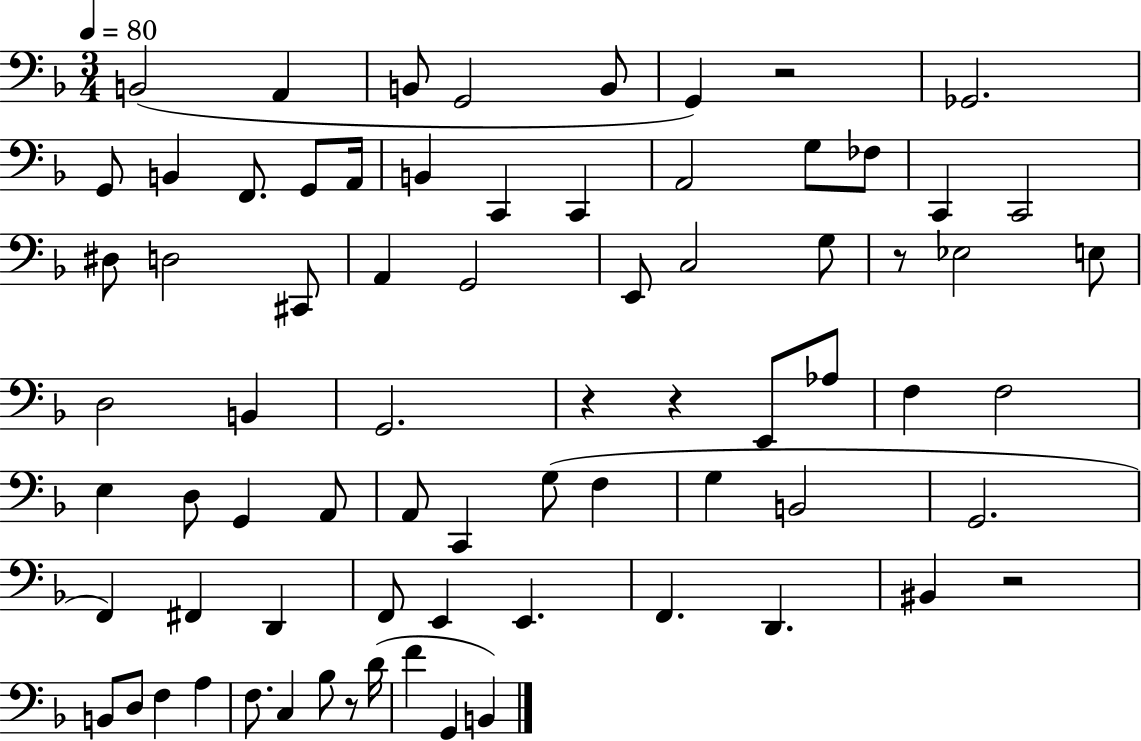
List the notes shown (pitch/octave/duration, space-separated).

B2/h A2/q B2/e G2/h B2/e G2/q R/h Gb2/h. G2/e B2/q F2/e. G2/e A2/s B2/q C2/q C2/q A2/h G3/e Fb3/e C2/q C2/h D#3/e D3/h C#2/e A2/q G2/h E2/e C3/h G3/e R/e Eb3/h E3/e D3/h B2/q G2/h. R/q R/q E2/e Ab3/e F3/q F3/h E3/q D3/e G2/q A2/e A2/e C2/q G3/e F3/q G3/q B2/h G2/h. F2/q F#2/q D2/q F2/e E2/q E2/q. F2/q. D2/q. B#2/q R/h B2/e D3/e F3/q A3/q F3/e. C3/q Bb3/e R/e D4/s F4/q G2/q B2/q